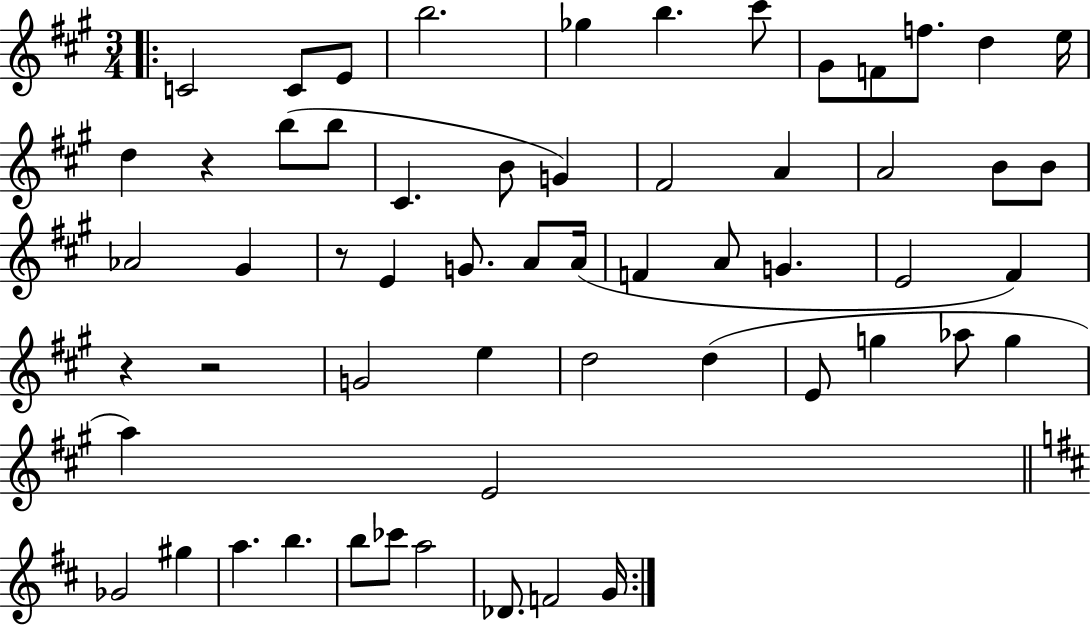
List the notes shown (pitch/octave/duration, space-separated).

C4/h C4/e E4/e B5/h. Gb5/q B5/q. C#6/e G#4/e F4/e F5/e. D5/q E5/s D5/q R/q B5/e B5/e C#4/q. B4/e G4/q F#4/h A4/q A4/h B4/e B4/e Ab4/h G#4/q R/e E4/q G4/e. A4/e A4/s F4/q A4/e G4/q. E4/h F#4/q R/q R/h G4/h E5/q D5/h D5/q E4/e G5/q Ab5/e G5/q A5/q E4/h Gb4/h G#5/q A5/q. B5/q. B5/e Cb6/e A5/h Db4/e. F4/h G4/s